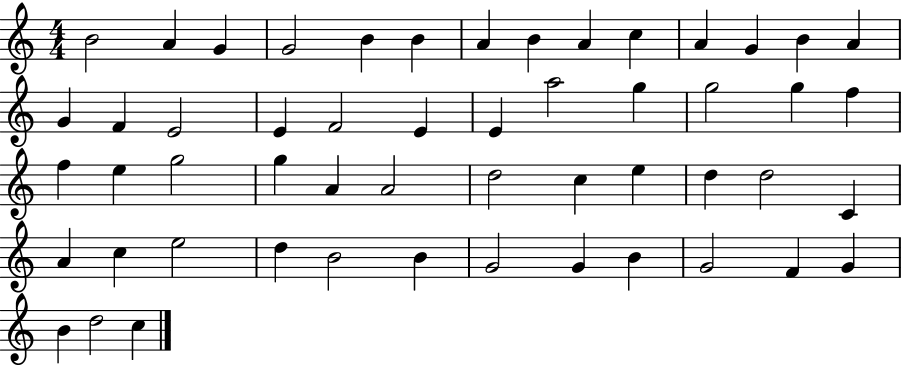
X:1
T:
M:4/4
L:1/8
K:C
B4 A2 G2 | G4 B2 B2 | A2 B2 A2 c2 | A2 G2 B2 A2 |
G2 F2 E4 | E2 F4 E2 | E2 a4 g2 | g4 g2 f2 |
f2 e2 g4 | g2 A2 A4 | d4 c2 e2 | d2 d4 C2 |
A2 c2 e4 | d2 B4 B2 | G4 G2 B2 | G4 F2 G2 |
B2 d4 c2 |]